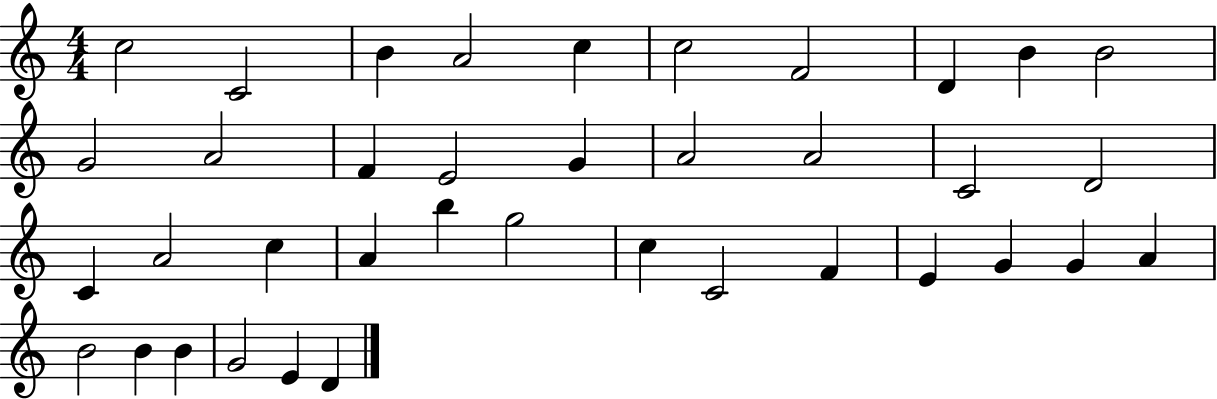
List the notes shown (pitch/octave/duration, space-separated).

C5/h C4/h B4/q A4/h C5/q C5/h F4/h D4/q B4/q B4/h G4/h A4/h F4/q E4/h G4/q A4/h A4/h C4/h D4/h C4/q A4/h C5/q A4/q B5/q G5/h C5/q C4/h F4/q E4/q G4/q G4/q A4/q B4/h B4/q B4/q G4/h E4/q D4/q